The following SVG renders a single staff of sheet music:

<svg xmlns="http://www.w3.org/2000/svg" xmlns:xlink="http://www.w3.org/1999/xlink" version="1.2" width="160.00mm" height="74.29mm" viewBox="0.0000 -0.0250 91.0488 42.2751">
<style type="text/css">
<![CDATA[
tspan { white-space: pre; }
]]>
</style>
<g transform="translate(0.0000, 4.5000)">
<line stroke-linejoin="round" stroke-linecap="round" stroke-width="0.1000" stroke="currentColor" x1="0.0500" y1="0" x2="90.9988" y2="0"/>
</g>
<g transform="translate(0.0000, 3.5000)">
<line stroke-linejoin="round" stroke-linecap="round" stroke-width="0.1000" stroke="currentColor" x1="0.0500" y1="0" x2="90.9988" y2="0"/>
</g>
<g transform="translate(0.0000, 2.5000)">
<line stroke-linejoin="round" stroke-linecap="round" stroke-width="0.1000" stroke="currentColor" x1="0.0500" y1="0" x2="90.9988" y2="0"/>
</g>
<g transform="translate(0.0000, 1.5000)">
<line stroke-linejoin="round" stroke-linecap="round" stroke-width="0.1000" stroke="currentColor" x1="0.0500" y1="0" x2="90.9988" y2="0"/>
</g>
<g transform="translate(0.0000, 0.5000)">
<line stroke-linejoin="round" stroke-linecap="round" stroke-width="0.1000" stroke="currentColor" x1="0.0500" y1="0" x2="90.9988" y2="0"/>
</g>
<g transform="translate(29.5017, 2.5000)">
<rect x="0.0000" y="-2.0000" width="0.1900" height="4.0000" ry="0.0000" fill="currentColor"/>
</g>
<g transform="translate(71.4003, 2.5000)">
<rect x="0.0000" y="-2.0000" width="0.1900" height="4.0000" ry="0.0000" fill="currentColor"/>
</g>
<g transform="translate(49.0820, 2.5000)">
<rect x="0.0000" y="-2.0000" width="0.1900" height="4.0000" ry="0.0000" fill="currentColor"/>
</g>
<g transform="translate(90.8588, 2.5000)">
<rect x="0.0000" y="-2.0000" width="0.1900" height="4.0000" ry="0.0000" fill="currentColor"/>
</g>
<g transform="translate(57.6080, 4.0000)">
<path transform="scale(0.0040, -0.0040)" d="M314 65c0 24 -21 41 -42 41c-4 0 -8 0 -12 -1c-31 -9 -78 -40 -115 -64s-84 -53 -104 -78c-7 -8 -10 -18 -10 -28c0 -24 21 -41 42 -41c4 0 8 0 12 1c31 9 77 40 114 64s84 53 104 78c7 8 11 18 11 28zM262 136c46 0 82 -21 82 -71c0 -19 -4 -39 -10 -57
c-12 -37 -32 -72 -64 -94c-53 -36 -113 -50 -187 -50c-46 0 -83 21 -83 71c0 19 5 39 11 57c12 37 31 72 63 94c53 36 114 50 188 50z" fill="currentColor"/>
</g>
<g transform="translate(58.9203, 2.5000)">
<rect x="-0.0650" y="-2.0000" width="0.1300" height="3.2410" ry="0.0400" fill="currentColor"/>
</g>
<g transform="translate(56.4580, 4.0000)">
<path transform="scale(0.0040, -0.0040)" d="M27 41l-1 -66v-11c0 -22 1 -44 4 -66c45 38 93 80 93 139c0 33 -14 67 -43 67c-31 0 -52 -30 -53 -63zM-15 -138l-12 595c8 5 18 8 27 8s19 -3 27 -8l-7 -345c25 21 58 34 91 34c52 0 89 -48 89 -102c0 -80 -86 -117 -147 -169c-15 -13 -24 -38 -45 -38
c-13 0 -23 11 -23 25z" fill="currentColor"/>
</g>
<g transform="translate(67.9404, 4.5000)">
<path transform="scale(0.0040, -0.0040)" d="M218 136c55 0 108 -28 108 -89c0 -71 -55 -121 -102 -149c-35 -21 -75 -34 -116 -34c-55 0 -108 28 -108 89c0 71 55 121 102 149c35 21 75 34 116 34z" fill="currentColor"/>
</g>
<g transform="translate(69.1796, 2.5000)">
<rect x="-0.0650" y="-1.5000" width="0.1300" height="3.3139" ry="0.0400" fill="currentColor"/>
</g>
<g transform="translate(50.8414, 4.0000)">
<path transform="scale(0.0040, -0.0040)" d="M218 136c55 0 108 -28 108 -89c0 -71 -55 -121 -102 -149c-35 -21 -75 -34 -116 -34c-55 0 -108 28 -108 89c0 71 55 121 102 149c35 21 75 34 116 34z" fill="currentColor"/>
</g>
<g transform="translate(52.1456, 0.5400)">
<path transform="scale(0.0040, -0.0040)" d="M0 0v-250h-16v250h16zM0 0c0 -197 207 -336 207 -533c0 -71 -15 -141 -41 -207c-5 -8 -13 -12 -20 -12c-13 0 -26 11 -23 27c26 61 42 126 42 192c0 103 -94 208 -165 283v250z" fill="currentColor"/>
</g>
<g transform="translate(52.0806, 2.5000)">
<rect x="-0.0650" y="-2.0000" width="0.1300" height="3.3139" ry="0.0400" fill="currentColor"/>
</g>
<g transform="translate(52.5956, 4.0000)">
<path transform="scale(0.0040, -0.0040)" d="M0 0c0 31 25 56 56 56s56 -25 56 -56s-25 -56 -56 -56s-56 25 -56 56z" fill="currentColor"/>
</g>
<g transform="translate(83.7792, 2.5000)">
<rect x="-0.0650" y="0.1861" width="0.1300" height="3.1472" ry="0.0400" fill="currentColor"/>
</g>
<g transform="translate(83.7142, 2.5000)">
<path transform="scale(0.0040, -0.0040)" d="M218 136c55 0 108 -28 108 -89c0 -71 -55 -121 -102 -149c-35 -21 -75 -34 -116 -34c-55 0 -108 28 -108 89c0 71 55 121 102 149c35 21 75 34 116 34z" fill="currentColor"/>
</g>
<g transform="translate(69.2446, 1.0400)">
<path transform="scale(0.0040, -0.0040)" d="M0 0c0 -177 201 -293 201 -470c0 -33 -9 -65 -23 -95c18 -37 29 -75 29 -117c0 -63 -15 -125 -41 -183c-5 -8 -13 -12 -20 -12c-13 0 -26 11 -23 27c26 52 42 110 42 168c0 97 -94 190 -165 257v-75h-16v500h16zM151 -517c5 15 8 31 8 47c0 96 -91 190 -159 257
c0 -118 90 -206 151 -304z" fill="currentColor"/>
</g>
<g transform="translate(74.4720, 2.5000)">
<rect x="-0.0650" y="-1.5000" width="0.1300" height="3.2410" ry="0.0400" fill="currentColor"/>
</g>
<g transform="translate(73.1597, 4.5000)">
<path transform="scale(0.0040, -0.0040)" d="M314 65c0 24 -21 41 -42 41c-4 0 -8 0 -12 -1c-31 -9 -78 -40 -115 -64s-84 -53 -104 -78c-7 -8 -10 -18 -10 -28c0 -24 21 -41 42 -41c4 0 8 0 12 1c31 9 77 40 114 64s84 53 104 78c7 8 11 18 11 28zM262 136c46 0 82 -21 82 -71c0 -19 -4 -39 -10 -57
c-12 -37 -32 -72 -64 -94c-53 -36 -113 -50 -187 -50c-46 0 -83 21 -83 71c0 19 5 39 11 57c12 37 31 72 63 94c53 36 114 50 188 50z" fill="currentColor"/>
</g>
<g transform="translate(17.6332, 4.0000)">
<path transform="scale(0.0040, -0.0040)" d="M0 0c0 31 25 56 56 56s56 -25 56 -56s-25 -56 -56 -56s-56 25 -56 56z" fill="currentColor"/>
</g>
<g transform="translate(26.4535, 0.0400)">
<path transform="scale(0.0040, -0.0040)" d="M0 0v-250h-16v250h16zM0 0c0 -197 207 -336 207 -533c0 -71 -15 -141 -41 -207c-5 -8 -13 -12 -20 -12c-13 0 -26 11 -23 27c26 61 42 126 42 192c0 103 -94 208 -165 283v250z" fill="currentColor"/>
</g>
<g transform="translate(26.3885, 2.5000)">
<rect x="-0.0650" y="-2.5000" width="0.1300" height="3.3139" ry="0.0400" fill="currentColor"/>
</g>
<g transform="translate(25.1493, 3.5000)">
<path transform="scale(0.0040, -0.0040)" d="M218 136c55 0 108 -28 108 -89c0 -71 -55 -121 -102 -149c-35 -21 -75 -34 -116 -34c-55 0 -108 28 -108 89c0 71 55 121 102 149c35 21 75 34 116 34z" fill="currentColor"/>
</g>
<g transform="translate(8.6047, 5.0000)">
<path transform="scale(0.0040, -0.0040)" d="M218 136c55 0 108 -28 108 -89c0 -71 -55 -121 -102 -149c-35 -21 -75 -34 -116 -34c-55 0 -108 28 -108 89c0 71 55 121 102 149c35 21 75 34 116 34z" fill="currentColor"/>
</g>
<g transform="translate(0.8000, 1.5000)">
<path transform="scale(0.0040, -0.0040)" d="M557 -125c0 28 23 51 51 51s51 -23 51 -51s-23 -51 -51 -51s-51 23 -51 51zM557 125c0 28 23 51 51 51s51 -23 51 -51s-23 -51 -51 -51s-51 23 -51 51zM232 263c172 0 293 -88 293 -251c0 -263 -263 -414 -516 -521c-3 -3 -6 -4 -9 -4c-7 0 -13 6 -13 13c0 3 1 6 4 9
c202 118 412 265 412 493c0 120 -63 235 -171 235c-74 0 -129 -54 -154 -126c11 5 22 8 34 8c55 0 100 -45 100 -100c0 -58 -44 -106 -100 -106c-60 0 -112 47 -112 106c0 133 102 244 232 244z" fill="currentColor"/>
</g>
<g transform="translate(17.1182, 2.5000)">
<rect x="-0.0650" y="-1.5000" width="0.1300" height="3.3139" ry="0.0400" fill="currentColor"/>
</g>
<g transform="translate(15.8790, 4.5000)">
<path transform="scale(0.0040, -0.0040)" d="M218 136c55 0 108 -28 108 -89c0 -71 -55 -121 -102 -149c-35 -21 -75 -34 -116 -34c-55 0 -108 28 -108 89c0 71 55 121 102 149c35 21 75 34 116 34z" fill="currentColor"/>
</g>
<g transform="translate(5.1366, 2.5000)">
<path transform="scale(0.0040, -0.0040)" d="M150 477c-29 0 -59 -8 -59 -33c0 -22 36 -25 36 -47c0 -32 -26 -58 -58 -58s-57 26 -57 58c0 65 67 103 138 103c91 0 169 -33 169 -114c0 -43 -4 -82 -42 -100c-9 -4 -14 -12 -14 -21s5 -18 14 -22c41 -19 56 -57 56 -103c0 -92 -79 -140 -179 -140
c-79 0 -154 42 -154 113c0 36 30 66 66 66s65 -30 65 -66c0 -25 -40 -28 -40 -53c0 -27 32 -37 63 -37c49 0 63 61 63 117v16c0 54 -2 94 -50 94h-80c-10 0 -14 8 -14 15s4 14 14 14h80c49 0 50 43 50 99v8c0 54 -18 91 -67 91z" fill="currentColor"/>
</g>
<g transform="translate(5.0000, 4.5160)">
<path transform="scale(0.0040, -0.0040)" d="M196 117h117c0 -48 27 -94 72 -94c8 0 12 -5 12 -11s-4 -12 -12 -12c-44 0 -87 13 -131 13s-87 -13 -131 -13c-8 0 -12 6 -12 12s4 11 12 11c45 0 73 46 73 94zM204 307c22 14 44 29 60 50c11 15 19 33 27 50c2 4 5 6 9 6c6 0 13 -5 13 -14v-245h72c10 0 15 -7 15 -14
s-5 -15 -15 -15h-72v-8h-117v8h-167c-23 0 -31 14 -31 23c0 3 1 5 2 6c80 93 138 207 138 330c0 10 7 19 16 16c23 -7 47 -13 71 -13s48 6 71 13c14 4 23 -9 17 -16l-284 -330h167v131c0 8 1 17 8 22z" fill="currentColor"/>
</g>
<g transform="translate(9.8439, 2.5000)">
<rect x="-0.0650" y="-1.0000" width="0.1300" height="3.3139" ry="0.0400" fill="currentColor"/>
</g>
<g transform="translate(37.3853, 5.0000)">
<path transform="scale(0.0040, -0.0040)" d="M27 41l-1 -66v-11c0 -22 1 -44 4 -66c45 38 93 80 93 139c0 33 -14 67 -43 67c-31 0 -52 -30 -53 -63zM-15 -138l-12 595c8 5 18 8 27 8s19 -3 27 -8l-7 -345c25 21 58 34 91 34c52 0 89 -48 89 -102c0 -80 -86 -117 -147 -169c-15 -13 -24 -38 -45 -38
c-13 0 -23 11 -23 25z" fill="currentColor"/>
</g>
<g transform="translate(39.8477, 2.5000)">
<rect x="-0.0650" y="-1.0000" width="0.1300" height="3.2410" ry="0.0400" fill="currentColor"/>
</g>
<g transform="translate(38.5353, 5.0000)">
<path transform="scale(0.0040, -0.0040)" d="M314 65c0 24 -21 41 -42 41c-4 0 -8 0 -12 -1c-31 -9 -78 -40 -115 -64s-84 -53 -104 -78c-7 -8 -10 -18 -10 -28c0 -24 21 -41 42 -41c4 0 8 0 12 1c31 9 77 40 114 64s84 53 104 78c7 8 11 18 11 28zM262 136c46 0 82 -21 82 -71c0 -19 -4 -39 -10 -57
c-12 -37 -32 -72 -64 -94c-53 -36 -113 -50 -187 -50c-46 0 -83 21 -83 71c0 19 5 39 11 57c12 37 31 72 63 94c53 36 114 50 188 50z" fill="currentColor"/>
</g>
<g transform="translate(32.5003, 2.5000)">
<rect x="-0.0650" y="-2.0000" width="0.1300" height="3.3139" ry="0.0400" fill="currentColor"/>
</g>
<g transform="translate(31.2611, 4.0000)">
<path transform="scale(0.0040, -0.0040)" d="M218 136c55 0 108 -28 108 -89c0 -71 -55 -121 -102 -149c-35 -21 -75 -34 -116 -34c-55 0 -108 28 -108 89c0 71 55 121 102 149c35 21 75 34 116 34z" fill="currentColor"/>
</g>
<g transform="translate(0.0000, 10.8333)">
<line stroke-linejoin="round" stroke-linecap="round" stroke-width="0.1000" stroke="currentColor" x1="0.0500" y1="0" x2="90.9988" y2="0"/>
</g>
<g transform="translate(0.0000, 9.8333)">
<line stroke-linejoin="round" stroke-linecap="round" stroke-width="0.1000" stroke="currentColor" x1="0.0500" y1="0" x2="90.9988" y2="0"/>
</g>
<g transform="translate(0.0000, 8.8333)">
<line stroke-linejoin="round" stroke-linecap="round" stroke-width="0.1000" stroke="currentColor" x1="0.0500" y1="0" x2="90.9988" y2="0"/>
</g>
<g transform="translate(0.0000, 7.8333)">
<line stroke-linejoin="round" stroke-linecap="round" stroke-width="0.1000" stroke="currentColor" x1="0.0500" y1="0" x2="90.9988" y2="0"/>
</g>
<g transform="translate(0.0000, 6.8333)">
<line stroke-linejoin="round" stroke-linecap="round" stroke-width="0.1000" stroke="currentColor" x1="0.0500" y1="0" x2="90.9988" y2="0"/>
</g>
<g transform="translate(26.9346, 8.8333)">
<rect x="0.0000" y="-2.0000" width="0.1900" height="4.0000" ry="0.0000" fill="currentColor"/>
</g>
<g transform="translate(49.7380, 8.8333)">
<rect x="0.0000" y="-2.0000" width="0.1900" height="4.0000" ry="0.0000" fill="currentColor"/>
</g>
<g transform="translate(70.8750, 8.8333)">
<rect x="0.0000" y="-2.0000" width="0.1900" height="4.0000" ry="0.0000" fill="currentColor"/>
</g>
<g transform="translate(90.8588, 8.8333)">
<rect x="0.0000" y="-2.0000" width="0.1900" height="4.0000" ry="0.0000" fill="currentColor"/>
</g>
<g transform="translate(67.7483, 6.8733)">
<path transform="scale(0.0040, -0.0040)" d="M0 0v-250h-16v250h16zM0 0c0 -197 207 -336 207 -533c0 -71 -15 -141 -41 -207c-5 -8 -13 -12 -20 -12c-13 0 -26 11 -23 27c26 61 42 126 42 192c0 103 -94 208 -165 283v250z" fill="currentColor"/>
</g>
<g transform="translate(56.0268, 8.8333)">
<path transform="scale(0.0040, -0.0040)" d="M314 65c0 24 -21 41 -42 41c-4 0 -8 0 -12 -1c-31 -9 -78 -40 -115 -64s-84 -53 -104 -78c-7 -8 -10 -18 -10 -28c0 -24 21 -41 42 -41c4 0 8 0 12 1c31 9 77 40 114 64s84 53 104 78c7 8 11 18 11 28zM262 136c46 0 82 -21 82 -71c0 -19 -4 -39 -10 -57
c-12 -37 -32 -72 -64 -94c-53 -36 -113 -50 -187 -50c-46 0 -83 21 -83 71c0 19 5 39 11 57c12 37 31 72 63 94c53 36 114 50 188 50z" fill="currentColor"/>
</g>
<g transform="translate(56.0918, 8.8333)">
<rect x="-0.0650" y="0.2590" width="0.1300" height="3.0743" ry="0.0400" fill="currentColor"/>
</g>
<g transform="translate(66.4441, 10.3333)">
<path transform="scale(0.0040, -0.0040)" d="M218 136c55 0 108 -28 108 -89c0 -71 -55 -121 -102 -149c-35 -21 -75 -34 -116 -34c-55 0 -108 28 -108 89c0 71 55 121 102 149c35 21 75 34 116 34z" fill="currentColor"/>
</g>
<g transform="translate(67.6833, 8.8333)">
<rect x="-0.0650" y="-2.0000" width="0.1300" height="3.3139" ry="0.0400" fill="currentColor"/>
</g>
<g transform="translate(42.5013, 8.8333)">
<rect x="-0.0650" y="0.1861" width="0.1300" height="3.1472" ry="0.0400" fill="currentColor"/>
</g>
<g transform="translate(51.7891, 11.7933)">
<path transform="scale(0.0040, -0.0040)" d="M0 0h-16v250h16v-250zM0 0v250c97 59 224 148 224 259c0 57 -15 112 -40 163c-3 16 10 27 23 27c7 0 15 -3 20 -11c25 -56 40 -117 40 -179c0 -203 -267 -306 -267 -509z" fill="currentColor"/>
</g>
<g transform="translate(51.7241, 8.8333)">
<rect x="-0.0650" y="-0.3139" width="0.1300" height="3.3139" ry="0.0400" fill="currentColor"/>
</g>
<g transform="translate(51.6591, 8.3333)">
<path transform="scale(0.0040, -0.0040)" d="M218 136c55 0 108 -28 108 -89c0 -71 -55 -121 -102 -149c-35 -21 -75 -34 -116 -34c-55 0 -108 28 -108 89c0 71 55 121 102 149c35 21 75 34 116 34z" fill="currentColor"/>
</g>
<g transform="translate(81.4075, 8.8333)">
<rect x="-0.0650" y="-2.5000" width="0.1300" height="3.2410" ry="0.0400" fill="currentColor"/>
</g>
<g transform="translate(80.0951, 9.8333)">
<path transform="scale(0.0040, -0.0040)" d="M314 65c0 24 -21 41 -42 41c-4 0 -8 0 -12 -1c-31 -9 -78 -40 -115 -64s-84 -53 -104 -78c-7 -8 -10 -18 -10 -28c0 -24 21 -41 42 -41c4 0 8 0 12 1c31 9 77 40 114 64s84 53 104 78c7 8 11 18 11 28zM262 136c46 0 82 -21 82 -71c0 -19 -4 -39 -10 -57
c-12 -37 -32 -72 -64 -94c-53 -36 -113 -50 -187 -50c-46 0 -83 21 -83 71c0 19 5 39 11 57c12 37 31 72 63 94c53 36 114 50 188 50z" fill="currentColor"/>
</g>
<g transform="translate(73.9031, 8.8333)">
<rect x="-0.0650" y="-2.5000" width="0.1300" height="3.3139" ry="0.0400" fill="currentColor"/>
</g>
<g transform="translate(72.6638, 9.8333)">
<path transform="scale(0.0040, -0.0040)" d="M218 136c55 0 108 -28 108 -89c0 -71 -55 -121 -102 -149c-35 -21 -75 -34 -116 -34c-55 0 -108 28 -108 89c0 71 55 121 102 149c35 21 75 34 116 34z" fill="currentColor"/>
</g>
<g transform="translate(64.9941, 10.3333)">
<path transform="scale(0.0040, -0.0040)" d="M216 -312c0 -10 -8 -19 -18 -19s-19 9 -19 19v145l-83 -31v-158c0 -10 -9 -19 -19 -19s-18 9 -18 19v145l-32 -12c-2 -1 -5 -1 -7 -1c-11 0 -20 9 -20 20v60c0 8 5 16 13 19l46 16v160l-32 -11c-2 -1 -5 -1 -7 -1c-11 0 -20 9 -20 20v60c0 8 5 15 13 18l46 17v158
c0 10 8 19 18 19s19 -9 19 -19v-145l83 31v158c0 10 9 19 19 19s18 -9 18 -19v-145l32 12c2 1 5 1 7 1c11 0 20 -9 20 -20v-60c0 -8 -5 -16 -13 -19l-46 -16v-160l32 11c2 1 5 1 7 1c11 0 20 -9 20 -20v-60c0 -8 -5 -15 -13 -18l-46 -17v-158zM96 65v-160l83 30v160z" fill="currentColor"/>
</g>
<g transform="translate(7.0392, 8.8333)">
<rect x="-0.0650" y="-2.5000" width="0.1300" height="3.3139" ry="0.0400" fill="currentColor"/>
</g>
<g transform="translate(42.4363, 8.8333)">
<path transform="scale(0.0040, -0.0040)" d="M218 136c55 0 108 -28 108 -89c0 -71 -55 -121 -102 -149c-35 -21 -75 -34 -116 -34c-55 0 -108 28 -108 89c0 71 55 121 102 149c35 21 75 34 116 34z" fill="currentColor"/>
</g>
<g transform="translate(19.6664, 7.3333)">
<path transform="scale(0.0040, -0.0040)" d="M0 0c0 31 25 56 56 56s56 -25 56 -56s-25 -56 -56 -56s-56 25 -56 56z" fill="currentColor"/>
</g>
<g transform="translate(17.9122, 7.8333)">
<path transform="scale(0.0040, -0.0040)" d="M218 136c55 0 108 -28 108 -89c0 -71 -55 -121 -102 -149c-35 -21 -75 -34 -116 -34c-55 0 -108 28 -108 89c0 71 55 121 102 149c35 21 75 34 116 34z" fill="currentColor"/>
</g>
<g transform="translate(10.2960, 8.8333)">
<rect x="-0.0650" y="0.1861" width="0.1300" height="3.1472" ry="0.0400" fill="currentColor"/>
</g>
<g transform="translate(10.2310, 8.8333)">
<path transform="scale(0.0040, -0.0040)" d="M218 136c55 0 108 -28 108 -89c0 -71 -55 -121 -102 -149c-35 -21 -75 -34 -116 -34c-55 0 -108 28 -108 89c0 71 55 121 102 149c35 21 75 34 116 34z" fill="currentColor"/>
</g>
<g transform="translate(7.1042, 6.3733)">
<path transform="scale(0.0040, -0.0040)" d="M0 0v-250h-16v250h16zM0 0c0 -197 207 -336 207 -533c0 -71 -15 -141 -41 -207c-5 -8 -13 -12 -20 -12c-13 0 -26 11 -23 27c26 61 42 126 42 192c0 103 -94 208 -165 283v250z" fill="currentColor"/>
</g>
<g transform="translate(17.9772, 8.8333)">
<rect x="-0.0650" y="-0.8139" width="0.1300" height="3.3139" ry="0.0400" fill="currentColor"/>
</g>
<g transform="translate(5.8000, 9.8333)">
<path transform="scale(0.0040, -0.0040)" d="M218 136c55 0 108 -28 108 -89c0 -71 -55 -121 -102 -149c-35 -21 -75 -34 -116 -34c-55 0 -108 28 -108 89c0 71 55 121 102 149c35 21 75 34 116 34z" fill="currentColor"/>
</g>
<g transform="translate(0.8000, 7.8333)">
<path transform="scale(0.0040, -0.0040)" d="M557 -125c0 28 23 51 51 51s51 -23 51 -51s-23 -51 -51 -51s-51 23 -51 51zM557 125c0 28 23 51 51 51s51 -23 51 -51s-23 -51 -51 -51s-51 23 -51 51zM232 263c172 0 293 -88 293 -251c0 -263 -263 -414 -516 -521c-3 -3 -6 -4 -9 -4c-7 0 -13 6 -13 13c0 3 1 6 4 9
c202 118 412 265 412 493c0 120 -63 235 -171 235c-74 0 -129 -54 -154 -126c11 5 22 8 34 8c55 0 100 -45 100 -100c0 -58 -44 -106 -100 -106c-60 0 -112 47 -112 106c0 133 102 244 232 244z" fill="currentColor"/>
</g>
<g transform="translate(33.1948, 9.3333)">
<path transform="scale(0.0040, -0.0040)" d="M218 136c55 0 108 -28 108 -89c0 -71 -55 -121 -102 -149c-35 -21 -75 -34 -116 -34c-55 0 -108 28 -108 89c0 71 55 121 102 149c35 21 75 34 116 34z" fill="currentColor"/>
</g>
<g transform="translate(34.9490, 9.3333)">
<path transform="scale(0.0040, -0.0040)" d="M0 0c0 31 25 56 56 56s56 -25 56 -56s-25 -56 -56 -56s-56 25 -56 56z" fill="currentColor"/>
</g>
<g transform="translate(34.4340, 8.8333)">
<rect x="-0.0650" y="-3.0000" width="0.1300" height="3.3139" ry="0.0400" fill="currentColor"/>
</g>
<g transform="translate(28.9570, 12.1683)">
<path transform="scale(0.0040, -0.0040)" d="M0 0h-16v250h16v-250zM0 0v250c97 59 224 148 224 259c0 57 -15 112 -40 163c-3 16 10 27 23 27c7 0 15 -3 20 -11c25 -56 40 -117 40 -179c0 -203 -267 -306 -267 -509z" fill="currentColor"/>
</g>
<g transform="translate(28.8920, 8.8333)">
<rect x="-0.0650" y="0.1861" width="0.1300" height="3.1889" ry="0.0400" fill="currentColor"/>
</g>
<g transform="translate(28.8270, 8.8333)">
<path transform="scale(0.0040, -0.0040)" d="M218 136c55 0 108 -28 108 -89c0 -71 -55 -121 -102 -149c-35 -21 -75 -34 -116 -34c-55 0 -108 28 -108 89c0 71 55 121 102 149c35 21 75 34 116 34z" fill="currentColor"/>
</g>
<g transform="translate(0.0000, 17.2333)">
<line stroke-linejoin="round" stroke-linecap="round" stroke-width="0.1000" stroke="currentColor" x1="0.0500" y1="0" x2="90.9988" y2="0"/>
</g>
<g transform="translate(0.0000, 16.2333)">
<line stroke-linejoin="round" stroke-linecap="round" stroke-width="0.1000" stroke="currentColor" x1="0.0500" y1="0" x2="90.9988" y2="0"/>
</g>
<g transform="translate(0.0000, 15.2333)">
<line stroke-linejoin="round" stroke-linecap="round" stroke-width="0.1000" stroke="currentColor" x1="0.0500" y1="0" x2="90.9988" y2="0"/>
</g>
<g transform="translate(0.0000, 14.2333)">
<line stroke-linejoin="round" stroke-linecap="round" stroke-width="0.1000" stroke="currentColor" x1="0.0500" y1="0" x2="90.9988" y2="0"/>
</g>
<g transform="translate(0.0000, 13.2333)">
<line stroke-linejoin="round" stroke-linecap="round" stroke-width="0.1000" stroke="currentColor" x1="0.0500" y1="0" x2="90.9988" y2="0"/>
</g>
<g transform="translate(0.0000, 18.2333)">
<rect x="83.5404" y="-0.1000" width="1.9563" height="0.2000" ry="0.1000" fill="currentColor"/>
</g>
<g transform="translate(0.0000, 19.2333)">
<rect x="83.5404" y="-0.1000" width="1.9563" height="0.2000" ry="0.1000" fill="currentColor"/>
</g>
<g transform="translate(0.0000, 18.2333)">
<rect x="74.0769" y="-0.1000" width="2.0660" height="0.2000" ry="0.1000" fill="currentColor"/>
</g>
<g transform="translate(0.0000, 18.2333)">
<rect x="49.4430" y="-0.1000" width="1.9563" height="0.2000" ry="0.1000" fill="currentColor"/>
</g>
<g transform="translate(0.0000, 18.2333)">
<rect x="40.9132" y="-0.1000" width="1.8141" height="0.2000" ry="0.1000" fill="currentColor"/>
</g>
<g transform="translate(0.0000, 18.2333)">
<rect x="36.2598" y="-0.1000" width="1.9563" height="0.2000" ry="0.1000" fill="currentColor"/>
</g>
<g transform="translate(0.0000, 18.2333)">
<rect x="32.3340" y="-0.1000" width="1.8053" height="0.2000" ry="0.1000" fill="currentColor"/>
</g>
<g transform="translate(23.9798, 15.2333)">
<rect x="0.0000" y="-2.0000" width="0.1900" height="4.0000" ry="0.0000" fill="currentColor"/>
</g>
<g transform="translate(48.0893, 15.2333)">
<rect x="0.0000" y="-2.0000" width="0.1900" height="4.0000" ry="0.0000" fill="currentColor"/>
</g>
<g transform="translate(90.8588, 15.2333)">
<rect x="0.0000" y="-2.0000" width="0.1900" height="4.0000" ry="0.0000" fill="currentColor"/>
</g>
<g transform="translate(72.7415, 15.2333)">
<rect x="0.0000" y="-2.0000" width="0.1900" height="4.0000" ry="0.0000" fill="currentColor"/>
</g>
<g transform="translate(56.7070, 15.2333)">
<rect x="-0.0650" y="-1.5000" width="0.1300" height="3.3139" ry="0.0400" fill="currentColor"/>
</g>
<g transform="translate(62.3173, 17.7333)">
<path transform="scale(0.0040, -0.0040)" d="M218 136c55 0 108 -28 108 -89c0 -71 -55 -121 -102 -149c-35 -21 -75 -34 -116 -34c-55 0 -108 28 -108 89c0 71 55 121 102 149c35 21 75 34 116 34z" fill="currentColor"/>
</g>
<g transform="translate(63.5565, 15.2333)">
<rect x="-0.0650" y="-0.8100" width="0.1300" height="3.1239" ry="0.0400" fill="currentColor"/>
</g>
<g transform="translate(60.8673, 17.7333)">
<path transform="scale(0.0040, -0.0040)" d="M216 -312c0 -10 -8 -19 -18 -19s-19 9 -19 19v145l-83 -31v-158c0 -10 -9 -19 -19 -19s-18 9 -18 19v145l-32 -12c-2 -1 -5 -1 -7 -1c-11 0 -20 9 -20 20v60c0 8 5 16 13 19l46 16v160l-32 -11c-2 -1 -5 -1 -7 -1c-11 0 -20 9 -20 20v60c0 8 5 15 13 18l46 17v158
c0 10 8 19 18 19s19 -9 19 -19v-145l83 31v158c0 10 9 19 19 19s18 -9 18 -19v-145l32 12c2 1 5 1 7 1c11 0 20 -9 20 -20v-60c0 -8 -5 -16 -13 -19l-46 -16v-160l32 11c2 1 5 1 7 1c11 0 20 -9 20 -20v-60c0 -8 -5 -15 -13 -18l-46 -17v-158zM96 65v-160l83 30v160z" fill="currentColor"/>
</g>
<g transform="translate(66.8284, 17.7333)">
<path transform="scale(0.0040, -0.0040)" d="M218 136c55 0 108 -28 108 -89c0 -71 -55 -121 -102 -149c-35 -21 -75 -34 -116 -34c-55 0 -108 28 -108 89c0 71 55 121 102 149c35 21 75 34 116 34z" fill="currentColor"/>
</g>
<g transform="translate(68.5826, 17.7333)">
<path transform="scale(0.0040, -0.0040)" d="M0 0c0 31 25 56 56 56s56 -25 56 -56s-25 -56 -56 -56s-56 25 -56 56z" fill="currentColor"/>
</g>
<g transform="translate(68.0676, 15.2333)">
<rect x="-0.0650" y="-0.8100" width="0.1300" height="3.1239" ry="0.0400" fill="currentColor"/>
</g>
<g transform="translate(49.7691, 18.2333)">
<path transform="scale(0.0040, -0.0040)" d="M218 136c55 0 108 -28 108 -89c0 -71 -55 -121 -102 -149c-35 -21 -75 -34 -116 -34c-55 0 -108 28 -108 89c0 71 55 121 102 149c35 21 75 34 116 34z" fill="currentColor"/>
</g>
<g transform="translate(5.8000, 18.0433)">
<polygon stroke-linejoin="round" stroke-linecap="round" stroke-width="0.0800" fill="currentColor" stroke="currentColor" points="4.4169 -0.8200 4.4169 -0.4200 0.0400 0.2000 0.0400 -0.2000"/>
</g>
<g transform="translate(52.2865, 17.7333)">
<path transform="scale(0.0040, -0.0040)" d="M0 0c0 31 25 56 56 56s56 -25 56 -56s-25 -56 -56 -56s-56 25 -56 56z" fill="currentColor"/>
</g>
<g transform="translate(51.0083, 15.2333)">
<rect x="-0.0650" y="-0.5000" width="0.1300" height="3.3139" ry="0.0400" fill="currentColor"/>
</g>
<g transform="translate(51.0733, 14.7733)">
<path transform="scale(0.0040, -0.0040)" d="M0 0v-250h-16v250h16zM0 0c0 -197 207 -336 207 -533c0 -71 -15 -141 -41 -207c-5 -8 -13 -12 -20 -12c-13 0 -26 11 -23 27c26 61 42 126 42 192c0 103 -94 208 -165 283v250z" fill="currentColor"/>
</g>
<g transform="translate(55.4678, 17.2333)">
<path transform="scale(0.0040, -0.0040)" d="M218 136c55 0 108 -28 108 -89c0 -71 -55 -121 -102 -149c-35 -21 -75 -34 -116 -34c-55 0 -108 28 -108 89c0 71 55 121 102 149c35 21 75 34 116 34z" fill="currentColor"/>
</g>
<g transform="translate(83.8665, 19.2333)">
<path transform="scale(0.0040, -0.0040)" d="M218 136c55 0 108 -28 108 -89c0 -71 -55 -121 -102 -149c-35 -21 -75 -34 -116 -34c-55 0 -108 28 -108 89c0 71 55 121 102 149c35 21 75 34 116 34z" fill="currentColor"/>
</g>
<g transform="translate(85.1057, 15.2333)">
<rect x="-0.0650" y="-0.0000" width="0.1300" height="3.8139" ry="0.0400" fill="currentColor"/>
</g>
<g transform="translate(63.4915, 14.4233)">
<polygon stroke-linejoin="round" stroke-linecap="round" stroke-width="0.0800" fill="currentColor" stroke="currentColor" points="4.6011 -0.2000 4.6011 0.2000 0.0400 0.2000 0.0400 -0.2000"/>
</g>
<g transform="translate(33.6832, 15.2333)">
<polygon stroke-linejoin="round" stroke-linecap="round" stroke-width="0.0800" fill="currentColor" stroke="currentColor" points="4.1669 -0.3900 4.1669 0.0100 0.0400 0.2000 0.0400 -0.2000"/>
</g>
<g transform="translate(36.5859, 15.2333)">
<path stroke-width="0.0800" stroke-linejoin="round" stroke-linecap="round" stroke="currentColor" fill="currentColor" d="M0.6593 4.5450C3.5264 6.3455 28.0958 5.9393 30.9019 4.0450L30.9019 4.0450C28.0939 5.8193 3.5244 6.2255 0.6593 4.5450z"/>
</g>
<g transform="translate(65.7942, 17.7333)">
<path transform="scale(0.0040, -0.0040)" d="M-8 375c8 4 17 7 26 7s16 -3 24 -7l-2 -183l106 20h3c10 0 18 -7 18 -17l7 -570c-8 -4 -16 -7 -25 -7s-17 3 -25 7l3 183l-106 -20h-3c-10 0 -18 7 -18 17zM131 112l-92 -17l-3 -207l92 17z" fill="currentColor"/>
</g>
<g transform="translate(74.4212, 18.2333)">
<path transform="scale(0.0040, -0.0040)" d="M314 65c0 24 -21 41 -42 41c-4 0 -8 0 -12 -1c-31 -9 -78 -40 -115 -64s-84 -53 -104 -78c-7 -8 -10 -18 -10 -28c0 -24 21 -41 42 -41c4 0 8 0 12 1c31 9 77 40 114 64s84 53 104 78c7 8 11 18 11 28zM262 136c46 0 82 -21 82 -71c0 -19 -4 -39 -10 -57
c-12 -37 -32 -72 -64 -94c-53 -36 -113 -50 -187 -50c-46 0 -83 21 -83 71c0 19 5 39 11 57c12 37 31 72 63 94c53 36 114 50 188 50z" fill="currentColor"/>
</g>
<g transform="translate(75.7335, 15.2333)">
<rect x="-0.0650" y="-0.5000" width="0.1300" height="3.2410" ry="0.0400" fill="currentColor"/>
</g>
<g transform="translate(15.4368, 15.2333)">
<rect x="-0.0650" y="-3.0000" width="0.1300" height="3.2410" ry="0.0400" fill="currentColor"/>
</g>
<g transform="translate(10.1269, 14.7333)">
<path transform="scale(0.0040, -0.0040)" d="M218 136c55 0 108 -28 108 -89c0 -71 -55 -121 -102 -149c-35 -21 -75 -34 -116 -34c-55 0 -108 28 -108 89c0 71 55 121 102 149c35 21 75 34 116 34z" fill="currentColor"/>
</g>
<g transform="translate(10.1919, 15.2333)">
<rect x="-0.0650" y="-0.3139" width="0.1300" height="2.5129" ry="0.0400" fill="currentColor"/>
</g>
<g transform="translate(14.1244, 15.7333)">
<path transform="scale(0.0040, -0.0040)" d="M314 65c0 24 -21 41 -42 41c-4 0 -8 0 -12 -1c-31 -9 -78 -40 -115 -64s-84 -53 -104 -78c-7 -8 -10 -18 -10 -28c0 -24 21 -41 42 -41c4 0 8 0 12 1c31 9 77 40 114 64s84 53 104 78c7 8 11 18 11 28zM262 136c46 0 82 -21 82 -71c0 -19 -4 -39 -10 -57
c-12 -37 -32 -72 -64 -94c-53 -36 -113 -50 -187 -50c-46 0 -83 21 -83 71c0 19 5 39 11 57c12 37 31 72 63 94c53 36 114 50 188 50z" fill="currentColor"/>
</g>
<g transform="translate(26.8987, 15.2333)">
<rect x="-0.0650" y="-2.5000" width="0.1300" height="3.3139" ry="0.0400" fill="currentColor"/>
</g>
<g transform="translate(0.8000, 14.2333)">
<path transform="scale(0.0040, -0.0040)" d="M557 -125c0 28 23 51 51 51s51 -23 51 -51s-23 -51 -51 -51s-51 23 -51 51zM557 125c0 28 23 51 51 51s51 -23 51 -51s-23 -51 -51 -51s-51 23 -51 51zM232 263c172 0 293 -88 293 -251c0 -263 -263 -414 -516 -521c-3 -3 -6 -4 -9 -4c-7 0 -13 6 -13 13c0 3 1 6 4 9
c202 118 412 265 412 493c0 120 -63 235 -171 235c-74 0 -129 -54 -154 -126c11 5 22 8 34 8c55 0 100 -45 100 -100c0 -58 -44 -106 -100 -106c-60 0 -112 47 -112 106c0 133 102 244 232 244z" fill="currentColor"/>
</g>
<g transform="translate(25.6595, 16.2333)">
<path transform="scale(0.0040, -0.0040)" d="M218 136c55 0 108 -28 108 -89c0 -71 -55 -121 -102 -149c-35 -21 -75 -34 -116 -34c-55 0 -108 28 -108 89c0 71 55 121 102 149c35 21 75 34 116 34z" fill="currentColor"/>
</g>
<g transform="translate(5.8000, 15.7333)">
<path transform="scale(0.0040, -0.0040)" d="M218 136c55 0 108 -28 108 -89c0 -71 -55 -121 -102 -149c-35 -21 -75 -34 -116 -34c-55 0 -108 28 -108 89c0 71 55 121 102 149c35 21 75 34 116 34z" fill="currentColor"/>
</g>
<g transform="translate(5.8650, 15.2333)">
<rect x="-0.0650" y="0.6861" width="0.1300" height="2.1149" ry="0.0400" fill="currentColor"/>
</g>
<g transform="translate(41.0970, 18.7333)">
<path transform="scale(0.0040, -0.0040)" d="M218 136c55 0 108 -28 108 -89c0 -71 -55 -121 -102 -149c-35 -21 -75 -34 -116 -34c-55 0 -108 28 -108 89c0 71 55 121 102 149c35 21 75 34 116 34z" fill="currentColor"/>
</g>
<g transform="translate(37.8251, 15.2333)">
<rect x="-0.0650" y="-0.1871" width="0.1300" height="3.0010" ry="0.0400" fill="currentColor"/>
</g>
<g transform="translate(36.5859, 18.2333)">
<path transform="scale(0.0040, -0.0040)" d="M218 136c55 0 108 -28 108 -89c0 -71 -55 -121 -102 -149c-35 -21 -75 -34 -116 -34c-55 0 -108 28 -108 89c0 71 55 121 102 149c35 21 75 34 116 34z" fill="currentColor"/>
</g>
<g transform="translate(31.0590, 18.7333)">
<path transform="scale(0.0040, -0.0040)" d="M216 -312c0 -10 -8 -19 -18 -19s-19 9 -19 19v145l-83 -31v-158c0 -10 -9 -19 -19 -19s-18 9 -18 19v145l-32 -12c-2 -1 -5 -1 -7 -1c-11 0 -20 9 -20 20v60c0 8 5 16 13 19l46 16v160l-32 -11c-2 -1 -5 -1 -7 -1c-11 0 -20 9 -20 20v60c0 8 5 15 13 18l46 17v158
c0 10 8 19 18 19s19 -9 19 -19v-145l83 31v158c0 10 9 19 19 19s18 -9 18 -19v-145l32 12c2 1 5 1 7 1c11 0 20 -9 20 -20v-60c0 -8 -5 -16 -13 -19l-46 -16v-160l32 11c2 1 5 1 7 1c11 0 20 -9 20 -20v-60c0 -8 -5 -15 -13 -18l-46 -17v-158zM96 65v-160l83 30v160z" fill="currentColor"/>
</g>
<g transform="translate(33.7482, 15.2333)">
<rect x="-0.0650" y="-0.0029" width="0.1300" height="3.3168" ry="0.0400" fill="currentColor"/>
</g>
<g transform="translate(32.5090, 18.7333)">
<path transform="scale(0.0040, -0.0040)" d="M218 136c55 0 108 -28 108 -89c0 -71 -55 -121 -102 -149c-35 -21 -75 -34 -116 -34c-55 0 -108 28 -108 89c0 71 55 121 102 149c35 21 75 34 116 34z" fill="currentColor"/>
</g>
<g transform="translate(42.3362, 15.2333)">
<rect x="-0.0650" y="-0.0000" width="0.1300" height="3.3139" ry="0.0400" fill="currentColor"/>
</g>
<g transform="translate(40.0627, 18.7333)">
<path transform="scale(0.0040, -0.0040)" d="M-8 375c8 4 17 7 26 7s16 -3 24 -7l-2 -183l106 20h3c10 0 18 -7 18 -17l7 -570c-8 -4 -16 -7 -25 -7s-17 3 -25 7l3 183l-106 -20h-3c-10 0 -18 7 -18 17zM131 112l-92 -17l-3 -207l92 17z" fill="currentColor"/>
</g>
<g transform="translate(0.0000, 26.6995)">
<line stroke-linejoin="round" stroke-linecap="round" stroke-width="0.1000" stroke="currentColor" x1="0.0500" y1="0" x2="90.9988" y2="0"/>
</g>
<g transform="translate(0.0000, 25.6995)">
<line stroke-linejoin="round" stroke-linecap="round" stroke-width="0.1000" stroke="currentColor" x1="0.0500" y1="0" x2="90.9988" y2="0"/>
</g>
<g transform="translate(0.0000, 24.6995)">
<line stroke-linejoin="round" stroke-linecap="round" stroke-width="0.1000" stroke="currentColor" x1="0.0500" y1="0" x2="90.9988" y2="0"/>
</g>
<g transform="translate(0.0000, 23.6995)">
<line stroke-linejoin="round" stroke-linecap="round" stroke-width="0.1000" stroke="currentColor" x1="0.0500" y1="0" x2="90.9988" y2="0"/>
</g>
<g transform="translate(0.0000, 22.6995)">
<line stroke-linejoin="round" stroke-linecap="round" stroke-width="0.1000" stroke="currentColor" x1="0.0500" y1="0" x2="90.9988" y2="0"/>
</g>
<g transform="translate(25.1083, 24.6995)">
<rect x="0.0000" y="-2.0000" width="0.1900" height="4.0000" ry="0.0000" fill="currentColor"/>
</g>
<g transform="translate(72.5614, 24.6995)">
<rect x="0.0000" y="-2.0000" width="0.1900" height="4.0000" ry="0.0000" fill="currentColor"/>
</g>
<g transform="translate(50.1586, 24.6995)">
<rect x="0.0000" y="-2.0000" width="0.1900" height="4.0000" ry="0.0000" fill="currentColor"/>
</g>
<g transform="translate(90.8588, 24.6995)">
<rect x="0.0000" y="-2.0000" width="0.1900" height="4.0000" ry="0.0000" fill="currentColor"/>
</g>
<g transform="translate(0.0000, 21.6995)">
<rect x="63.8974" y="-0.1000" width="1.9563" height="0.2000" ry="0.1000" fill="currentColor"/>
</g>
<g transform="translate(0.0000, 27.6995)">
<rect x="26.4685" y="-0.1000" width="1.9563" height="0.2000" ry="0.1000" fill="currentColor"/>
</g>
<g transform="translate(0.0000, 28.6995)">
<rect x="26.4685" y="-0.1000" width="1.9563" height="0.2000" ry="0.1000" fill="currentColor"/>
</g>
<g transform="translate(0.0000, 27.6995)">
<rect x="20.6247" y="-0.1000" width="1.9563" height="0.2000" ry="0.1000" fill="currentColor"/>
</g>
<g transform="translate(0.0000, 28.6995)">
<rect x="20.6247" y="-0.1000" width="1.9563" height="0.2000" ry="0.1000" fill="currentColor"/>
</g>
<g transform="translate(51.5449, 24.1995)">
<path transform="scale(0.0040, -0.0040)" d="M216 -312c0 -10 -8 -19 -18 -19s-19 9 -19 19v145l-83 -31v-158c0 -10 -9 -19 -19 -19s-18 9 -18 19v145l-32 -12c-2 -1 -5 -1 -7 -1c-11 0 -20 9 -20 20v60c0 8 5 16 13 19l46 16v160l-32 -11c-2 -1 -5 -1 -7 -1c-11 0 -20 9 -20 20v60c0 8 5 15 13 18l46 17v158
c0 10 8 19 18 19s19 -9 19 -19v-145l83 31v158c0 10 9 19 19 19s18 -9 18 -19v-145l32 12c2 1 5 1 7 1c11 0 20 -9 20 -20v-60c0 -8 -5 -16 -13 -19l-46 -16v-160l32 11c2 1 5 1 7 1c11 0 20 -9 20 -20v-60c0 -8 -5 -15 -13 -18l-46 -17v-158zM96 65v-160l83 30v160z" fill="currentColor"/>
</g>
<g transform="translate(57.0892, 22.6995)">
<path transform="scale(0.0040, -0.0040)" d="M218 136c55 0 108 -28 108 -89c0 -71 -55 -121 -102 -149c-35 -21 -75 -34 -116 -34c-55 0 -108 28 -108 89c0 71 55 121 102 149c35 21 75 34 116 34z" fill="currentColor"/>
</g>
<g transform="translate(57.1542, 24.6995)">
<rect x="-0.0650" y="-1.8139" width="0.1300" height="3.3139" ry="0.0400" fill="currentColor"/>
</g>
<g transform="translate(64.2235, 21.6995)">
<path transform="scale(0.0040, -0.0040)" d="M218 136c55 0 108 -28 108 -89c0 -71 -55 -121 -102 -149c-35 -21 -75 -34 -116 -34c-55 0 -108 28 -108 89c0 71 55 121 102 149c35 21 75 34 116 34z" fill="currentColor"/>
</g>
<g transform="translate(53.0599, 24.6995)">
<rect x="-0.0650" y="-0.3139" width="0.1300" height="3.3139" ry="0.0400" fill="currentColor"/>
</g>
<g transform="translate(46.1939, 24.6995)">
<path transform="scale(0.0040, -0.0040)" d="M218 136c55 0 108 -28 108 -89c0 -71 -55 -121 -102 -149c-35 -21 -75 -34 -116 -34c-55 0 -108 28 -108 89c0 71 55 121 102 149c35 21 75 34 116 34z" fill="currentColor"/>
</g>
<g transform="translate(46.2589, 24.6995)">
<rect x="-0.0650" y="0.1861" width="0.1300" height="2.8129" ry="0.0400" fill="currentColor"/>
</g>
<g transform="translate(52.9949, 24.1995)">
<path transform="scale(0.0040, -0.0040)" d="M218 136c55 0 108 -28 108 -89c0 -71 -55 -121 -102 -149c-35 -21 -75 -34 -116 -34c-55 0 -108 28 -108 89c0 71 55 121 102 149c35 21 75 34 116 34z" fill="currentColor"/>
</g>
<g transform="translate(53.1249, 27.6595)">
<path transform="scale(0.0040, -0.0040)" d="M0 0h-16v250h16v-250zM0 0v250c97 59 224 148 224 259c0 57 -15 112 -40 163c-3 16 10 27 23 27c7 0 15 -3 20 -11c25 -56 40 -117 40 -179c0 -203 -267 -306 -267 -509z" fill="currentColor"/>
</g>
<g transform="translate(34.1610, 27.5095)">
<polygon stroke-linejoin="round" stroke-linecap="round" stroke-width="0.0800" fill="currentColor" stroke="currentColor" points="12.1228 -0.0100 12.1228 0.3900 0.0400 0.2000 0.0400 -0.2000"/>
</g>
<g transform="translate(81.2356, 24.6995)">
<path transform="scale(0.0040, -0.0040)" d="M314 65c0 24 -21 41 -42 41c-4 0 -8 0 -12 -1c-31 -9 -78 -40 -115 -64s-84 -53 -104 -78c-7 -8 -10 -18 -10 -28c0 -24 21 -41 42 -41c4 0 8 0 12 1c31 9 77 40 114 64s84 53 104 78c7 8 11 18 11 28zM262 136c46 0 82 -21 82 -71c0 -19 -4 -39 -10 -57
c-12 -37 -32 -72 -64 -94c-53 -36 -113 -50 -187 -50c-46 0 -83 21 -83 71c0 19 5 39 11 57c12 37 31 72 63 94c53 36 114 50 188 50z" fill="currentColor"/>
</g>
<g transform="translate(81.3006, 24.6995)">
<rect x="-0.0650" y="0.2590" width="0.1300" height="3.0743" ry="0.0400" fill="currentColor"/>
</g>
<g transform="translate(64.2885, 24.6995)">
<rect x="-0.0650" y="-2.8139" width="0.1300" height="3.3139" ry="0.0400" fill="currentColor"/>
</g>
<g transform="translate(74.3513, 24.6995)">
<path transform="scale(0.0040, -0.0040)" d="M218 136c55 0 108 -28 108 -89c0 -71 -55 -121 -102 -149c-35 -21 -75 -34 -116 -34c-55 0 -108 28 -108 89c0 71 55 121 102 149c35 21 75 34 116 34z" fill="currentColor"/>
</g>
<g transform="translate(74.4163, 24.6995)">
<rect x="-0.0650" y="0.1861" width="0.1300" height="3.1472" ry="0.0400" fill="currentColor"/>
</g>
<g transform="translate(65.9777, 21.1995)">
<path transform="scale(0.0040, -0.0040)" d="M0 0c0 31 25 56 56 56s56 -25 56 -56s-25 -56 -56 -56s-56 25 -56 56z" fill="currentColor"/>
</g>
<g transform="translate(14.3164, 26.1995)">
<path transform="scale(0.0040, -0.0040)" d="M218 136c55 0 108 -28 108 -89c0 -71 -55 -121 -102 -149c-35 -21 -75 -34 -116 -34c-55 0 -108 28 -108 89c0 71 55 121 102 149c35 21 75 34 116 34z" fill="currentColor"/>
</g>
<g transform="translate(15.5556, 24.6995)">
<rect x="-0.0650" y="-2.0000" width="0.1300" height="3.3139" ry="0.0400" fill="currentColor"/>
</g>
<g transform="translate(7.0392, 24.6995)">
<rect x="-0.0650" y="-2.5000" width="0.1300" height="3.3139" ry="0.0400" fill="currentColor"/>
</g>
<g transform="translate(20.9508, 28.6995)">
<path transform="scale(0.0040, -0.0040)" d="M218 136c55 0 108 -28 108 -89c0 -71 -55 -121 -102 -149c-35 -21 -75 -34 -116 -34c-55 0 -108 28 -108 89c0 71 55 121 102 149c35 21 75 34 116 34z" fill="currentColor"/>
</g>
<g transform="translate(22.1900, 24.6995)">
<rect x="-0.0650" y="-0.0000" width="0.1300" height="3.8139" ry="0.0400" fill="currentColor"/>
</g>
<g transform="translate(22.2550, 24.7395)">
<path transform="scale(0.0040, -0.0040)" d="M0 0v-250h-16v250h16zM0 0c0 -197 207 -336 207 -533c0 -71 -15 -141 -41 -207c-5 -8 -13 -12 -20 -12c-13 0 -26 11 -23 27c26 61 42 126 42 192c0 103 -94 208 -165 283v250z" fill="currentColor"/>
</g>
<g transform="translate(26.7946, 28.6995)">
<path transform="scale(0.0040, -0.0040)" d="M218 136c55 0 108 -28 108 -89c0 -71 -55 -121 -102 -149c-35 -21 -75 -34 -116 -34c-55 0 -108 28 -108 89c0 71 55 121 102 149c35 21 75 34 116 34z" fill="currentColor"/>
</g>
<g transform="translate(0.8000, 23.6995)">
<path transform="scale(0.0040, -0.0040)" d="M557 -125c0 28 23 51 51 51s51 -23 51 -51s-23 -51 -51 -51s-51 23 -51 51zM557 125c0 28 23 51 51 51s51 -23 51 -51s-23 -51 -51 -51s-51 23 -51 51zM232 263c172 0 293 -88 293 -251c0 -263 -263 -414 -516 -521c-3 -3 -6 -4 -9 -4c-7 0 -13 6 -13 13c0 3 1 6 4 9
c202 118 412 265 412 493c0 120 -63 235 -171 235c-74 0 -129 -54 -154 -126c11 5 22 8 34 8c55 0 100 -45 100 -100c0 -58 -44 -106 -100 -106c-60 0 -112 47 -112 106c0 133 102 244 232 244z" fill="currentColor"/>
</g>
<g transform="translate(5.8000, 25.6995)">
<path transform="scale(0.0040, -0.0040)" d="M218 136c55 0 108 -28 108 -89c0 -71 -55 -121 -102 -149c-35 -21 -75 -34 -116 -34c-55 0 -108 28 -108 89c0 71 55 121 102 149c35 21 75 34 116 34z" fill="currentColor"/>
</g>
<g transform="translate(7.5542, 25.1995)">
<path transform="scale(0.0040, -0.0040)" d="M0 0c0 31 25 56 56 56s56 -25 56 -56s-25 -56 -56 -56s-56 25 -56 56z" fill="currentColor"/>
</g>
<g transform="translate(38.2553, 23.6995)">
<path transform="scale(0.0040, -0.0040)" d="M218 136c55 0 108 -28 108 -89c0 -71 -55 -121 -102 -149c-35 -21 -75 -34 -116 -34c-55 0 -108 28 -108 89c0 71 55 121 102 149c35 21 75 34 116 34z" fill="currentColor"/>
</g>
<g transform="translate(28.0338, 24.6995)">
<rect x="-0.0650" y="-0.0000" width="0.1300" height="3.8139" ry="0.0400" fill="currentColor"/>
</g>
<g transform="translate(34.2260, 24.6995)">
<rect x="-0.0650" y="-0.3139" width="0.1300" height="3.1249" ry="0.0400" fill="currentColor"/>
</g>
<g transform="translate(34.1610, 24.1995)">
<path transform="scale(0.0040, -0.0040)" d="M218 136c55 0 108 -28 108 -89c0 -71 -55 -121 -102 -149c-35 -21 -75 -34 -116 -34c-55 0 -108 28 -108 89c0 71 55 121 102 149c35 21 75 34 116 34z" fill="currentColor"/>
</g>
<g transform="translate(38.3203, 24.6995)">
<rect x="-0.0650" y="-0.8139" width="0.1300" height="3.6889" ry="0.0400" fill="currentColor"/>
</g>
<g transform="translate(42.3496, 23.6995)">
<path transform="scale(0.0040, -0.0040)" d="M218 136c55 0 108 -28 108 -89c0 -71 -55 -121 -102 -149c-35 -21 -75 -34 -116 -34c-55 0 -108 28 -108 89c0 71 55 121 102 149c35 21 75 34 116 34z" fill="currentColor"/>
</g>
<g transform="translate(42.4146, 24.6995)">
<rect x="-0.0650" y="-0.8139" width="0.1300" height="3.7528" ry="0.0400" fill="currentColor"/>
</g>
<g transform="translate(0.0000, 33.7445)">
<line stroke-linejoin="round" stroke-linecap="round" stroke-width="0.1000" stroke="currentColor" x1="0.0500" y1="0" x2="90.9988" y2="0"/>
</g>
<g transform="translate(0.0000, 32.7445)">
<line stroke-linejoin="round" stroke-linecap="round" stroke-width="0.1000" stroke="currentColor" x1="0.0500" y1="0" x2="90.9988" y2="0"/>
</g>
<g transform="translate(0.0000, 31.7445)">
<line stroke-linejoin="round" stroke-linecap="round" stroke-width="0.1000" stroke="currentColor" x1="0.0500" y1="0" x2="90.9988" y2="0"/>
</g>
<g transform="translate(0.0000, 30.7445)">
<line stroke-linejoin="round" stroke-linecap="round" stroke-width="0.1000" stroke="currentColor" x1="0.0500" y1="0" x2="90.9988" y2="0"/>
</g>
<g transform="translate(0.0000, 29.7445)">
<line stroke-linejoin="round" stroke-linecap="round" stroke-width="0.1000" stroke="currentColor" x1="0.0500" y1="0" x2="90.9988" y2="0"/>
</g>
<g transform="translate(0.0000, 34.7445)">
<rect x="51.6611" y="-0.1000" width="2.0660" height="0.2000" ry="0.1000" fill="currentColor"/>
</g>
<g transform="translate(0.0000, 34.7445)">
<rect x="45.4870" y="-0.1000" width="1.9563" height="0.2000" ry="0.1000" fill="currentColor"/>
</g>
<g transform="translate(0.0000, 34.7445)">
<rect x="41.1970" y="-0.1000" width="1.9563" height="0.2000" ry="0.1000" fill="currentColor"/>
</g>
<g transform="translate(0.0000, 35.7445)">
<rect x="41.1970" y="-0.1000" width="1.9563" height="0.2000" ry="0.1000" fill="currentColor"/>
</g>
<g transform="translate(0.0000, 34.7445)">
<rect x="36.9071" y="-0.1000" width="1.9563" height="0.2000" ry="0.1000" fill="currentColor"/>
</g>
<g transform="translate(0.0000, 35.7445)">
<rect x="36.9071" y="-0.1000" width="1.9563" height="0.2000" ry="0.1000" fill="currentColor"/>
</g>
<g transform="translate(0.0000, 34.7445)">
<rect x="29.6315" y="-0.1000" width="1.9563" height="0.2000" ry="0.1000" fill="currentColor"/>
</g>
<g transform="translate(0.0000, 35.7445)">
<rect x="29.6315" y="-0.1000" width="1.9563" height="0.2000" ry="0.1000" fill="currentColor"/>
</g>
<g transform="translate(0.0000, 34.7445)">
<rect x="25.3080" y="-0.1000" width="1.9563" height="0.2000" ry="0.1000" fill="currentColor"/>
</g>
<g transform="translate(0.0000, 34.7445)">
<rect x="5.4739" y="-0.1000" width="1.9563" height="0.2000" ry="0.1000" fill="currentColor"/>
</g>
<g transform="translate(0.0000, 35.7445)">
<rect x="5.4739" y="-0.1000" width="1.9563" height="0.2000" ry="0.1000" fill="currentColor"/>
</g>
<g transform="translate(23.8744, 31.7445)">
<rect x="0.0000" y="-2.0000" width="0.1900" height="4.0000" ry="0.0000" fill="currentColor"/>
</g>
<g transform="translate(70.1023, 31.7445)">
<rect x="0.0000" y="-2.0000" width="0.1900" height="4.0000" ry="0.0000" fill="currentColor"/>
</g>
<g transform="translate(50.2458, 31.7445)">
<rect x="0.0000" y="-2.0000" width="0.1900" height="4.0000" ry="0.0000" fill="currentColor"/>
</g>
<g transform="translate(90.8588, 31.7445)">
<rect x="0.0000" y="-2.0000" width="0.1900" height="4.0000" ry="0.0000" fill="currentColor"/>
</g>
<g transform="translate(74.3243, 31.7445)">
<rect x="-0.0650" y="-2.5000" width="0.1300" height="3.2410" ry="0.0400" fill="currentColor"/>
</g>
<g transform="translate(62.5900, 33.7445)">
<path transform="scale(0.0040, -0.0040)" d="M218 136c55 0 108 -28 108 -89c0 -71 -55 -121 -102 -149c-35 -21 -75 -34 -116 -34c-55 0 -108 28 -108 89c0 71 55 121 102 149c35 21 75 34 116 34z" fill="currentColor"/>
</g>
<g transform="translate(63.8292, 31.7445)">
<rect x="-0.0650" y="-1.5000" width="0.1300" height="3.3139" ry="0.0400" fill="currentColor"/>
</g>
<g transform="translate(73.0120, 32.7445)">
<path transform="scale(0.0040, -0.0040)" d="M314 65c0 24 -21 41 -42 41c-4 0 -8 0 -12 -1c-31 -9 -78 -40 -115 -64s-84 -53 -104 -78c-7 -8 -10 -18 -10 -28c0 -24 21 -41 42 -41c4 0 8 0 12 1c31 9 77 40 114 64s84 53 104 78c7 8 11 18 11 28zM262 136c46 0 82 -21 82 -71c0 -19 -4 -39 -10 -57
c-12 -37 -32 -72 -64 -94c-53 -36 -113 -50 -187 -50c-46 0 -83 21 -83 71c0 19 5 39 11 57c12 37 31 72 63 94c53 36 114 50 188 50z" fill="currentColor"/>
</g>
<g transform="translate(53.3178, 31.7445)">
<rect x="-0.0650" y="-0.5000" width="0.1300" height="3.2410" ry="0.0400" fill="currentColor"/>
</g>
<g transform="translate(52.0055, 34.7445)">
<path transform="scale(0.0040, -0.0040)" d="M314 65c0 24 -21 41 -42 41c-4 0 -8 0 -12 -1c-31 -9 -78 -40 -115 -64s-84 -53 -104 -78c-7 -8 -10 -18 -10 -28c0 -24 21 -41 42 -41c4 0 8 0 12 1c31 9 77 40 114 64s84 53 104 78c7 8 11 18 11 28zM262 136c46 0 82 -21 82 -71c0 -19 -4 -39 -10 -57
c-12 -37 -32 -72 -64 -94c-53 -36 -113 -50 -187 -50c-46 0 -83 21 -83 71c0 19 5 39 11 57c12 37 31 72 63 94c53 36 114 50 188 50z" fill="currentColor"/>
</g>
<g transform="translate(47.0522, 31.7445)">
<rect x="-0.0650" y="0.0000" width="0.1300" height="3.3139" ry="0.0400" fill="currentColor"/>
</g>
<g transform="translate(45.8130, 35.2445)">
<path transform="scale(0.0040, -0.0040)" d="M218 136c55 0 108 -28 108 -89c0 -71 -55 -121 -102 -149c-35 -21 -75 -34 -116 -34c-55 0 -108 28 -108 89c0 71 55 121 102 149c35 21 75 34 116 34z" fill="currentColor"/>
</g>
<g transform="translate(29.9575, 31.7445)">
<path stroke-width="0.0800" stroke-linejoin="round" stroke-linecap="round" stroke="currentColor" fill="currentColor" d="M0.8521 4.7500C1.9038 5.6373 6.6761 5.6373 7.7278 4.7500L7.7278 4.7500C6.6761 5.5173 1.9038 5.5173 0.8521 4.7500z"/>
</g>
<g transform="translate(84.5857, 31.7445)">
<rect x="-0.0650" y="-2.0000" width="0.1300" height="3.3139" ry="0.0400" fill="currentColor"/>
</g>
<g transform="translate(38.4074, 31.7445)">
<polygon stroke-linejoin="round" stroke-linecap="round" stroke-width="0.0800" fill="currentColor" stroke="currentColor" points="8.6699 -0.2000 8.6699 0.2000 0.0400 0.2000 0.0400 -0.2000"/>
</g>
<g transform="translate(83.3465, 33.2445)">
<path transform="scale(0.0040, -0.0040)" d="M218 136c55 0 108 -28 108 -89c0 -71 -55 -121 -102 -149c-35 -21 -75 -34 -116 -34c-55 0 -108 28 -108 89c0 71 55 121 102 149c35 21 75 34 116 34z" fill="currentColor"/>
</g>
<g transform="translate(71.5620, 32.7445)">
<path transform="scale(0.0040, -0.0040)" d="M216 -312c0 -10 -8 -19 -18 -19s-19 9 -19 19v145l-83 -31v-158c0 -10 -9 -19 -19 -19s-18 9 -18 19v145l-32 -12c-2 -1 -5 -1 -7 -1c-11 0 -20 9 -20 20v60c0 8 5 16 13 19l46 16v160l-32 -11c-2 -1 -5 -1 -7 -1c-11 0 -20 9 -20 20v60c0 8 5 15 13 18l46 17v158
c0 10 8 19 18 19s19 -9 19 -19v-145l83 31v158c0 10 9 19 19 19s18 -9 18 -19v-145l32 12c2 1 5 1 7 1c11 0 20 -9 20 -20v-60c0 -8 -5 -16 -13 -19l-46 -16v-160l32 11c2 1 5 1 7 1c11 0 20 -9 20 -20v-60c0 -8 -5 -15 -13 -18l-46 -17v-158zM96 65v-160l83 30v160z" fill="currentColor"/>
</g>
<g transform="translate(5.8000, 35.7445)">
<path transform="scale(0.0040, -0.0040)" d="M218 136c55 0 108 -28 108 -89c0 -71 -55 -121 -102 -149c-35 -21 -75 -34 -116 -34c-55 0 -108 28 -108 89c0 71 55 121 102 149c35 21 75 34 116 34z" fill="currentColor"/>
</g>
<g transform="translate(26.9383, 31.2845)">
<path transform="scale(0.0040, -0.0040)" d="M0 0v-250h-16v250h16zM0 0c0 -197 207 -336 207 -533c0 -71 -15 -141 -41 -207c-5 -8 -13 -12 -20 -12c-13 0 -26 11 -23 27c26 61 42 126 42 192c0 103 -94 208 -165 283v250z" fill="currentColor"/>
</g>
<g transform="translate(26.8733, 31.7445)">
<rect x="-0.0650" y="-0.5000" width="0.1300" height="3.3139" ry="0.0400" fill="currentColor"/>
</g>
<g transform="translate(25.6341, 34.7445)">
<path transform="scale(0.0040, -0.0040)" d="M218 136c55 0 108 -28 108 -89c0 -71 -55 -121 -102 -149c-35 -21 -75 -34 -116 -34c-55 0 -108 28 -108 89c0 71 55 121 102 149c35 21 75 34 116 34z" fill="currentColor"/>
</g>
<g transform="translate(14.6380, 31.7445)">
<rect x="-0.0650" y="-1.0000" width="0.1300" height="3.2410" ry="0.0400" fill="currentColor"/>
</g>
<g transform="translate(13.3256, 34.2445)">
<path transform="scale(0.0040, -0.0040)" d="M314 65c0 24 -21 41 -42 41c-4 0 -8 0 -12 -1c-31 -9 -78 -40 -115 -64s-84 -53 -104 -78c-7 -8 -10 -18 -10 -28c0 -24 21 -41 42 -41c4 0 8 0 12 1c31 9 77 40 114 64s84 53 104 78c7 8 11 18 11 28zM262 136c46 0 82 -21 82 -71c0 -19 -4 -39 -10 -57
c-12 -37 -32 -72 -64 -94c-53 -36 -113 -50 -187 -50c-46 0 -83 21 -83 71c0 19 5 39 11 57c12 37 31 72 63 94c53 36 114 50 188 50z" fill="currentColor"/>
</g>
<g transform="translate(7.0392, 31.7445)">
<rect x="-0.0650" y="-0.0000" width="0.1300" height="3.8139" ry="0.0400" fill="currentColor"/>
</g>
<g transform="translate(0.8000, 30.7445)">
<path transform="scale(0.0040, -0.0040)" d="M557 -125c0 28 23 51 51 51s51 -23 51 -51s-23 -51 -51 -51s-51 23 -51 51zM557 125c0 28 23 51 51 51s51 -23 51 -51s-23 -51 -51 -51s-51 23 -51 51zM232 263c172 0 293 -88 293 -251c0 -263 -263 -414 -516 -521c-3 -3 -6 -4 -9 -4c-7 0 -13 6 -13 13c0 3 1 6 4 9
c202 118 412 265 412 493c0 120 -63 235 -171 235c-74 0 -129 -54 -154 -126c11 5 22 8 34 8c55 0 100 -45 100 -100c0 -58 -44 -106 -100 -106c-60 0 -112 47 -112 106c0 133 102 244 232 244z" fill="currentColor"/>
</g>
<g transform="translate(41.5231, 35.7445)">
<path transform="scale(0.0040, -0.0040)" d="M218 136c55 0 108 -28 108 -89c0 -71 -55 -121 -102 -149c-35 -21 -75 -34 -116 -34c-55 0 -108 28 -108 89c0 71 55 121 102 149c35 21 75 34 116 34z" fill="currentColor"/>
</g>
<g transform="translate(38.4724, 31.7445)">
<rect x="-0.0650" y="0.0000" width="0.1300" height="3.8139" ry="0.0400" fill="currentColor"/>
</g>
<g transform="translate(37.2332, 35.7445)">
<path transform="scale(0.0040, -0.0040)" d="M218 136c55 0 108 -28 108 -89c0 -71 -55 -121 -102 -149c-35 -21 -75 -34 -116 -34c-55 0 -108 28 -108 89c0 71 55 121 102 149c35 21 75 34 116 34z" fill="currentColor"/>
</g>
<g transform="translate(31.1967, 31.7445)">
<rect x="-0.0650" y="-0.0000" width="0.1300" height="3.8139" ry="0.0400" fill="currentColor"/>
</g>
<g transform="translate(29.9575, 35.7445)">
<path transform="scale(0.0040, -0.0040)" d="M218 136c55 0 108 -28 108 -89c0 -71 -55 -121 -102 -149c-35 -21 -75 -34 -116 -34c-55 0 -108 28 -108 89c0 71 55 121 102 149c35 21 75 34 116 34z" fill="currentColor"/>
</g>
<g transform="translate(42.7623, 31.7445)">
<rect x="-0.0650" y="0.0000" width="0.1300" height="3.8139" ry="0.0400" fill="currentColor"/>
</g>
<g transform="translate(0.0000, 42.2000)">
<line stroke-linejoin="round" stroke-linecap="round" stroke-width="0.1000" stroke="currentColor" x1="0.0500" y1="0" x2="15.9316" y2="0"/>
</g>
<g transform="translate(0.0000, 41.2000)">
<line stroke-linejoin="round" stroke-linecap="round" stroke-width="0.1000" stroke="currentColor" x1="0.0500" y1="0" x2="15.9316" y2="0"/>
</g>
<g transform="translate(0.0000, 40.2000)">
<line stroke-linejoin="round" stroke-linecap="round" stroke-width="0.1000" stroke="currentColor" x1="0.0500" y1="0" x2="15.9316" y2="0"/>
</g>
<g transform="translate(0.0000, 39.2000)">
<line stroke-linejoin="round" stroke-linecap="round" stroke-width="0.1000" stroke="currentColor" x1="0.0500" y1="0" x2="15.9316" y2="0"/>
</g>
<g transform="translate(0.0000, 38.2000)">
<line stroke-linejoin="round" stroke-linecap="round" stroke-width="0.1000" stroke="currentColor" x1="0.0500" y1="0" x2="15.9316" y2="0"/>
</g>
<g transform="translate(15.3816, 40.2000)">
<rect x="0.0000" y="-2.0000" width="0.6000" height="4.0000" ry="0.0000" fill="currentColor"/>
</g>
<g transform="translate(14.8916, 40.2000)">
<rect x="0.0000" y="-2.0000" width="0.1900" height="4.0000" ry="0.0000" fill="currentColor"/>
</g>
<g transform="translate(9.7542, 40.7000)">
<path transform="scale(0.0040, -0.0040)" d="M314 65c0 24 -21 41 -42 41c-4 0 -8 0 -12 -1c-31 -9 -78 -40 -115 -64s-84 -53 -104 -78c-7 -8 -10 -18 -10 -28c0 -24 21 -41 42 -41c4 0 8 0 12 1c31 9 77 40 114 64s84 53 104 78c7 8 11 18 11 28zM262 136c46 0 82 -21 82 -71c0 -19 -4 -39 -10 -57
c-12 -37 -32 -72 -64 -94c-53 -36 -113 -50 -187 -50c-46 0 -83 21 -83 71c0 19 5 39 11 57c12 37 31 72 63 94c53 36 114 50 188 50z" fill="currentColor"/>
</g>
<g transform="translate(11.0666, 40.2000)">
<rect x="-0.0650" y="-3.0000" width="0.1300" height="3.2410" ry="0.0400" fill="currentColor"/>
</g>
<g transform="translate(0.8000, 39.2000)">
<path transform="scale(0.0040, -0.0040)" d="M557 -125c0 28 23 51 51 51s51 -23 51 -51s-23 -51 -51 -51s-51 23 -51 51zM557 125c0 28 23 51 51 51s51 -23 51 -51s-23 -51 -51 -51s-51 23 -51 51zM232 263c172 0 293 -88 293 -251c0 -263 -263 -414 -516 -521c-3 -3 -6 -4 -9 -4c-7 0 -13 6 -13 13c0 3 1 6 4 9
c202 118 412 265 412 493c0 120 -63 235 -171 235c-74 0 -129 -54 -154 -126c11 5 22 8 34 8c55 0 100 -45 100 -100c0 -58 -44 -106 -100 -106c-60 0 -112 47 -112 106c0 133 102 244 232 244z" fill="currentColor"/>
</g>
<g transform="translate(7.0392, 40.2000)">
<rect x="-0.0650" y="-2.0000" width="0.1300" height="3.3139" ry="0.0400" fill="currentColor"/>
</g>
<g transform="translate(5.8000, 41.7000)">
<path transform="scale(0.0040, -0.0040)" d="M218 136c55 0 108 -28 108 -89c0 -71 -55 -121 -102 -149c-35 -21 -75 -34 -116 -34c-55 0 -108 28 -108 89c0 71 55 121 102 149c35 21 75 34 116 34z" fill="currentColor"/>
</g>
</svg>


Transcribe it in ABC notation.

X:1
T:
M:3/4
L:1/8
K:C clef=bass
F,,2 G,,3 B,, | A,,2 _F,,4 | A,,3/2 _A,,4 G,,/2 | G,,4 D,2 |
B,, D,2 F,3 | D, C,3 D,2 | E, D,4 ^A,, | B,,2 B,,4 |
C, E, C,4 | B,,2 ^D,, (E,, =D,,2 | E,,3/2 G,,2 ^F,, =F,,3/2) | E,,4 C,,2 |
B,,3 A,,2 C,, | C,,2 E, F, F, D, | ^E, A,2 C3 | D,2 D,4 |
C,,2 F,,4 | E,, C,,2- C,, C,, D,, | E,,4 G,,2 | ^B,,4 A,,2 |
A,,2 C,4 |]